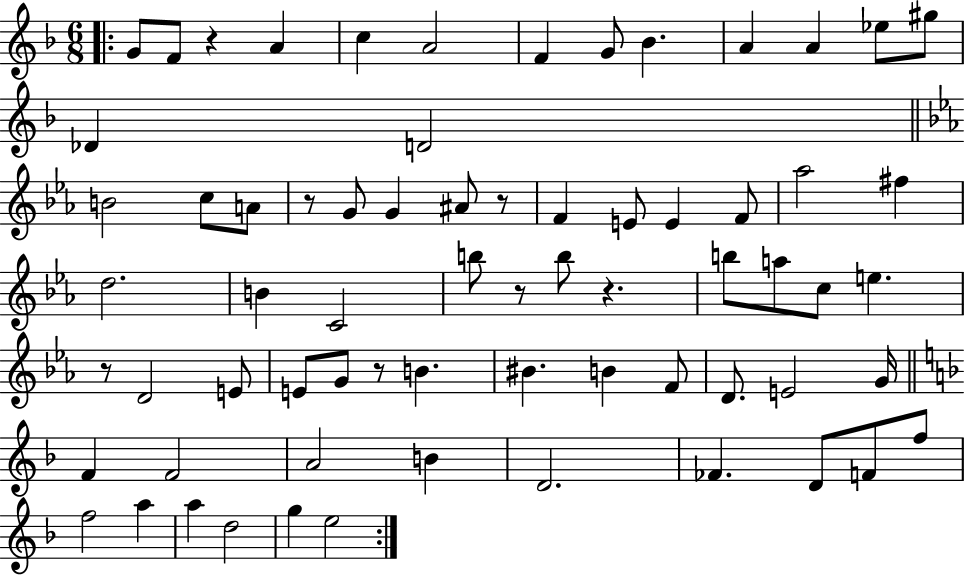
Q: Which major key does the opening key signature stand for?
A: F major